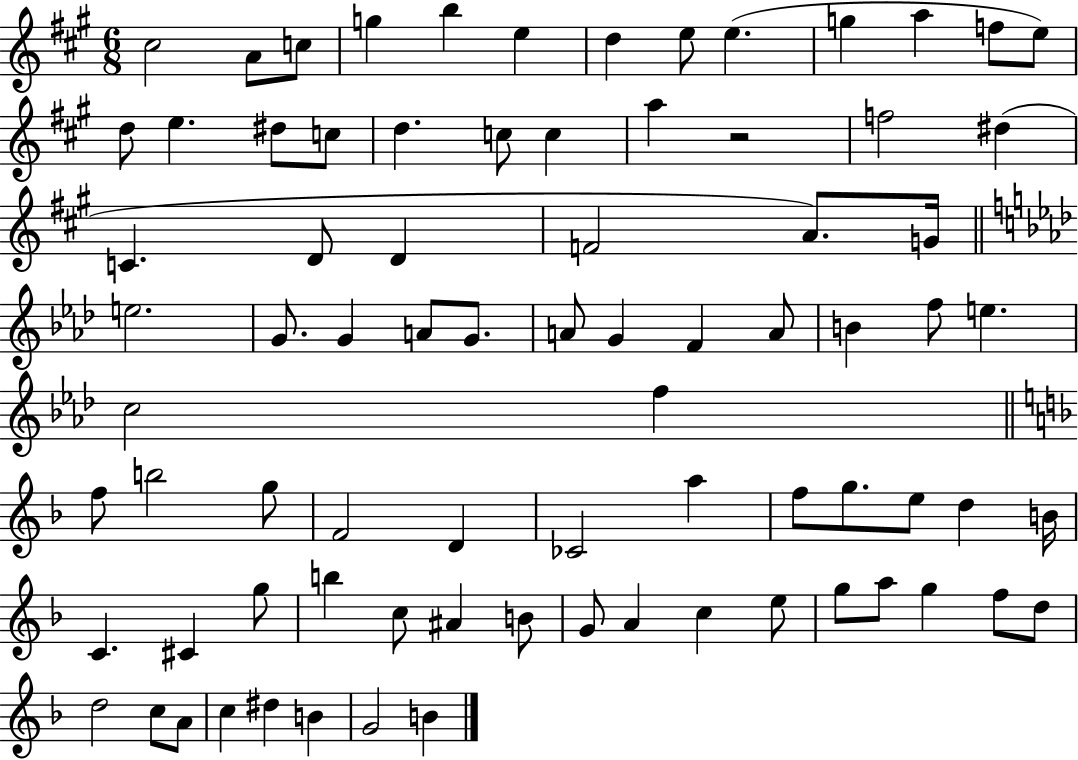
X:1
T:
M:6/8
L:1/8
K:A
c4 A =c | =g2 b2 e2 | d2 e (e3 | =g2 a2 =f e) |
d e3 ^d =c | d3 =c =c2 | a2 z4 | =f4 (^d2 |
=C3 D D2 | =F4 A3/2) =G/2 ||
K:Fm
=e6 | G3/2 G2 =A G3/2 | =A G2 F2 =A | =B2 f =e3 |
c4 f2 ||
K:Dm
f =b4 g | F4 D2 | _C4 a2 | f g3/2 e d2 =B/2 |
C3 ^C2 g | =b2 c ^A2 =B | G A2 c2 e | g a g2 f d |
d4 c A | c2 ^d2 =B2 | G4 =B2 |]